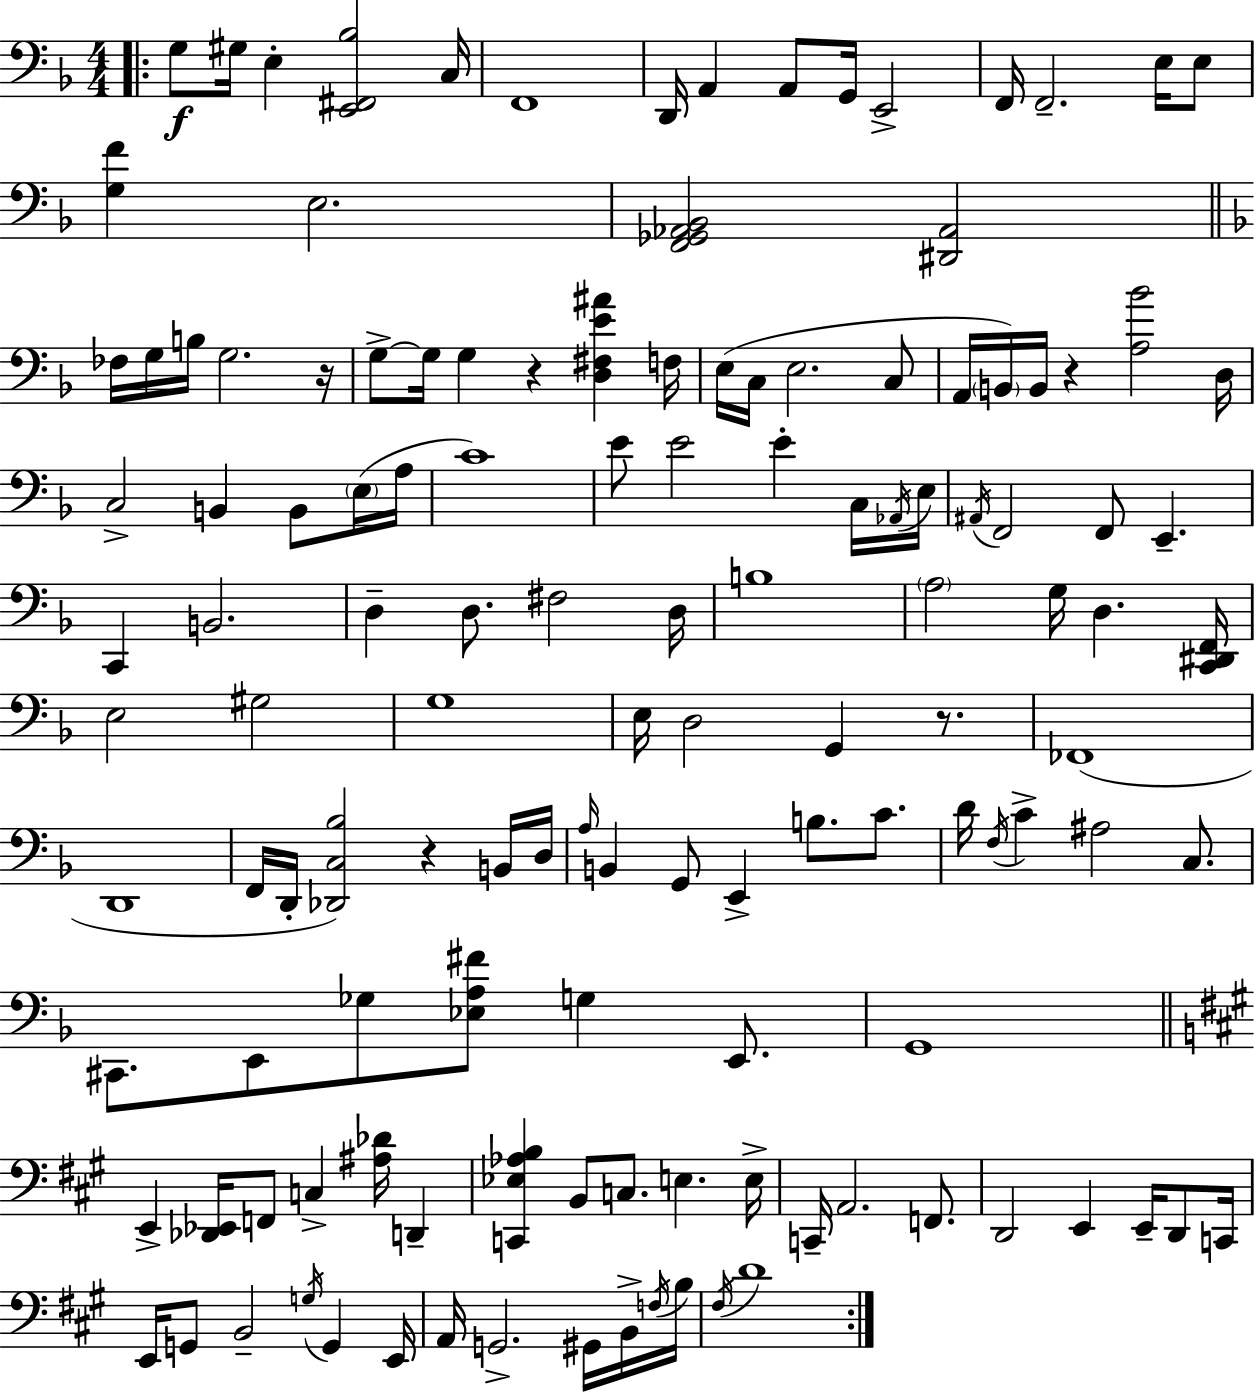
{
  \clef bass
  \numericTimeSignature
  \time 4/4
  \key f \major
  \repeat volta 2 { \bar ".|:" g8\f gis16 e4-. <e, fis, bes>2 c16 | f,1 | d,16 a,4 a,8 g,16 e,2-> | f,16 f,2.-- e16 e8 | \break <g f'>4 e2. | <f, ges, aes, bes,>2 <dis, aes,>2 | \bar "||" \break \key d \minor fes16 g16 b16 g2. r16 | g8->~ g16 g4 r4 <d fis e' ais'>4 f16 | e16( c16 e2. c8 | a,16 \parenthesize b,16) b,16 r4 <a bes'>2 d16 | \break c2-> b,4 b,8 \parenthesize e16( a16 | c'1) | e'8 e'2 e'4-. c16 \acciaccatura { aes,16 } e16 | \acciaccatura { ais,16 } f,2 f,8 e,4.-- | \break c,4 b,2. | d4-- d8. fis2 d16 | b1 | \parenthesize a2 g16 d4. <c, dis, f,>16 | \break e2 gis2 | g1 | e16 d2 g,4 r8. | fes,1( | \break d,1 | f,16 d,16-. <des, c bes>2) r4 b,16 d16 | \grace { a16 } b,4 g,8 e,4-> b8. c'8. | d'16 \acciaccatura { f16 } c'4-> ais2 c8. | \break cis,8. e,8 ges8 <ees a fis'>8 g4 e,8. | g,1 | \bar "||" \break \key a \major e,4-> <des, ees,>16 f,8 c4-> <ais des'>16 d,4-- | <c, ees aes b>4 b,8 c8. e4. e16-> | c,16-- a,2. f,8. | d,2 e,4 e,16-- d,8 c,16 | \break e,16 g,8 b,2-- \acciaccatura { g16 } g,4 e,16 | a,16 g,2.-> gis,16 b,16-> \acciaccatura { f16 } b16 | \acciaccatura { fis16 } d'1 | }
}